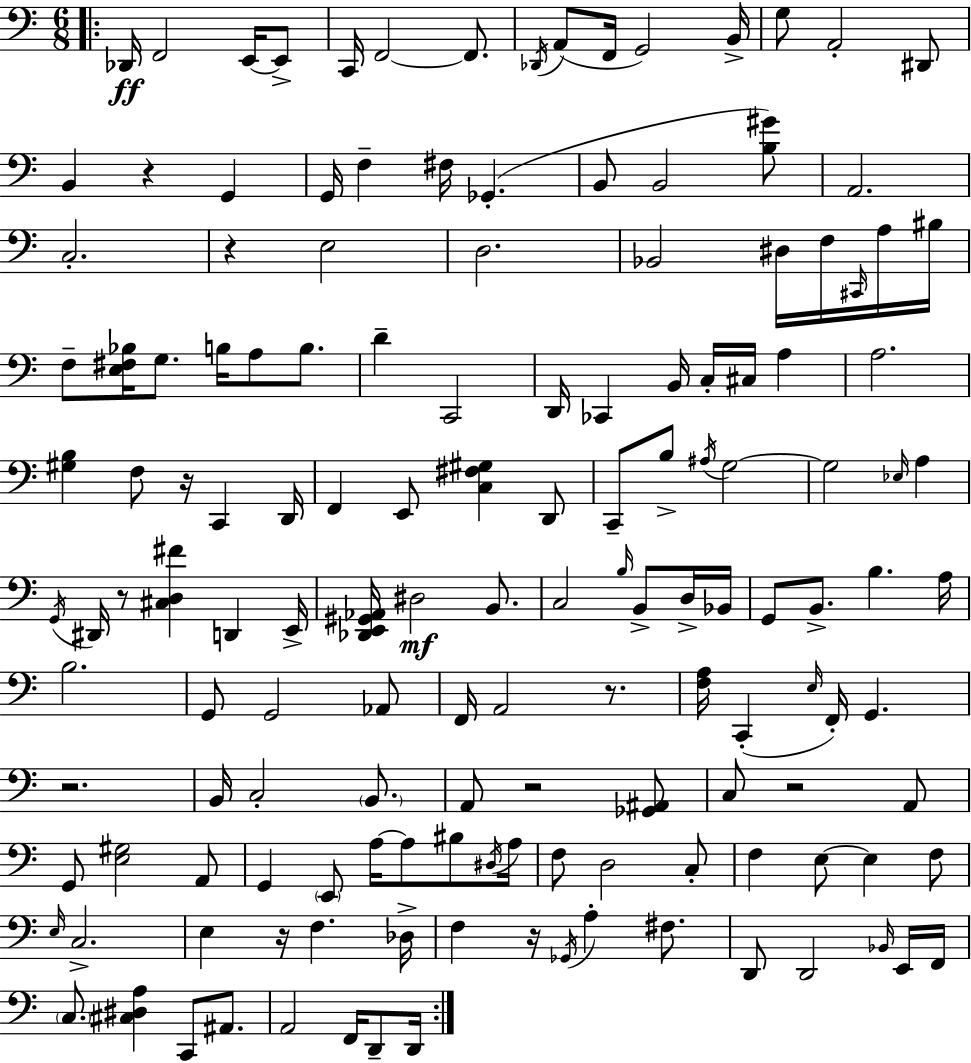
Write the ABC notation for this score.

X:1
T:
M:6/8
L:1/8
K:C clef=bass
|: !ff!_D,,/2 F,,4 E,,/2- !accent!E,, | C,,/2 F,,4- F,,3/2 | {/_D,,/2} (A,, F,,/2 G,,4) !accent!B,,/2 | G, .A,,4 ^D,, |
B,,2 z2 G,,2 | G,,/2 !tenuto!F,2 ^F,/2 (._G,,3 | B,, B,,4 [B,^G]) | A,,6 |
.C,6 | z2 E,4 | D,6 | _B,,4 ^D,/2 F,/2 {^C,,/2} A,/2 ^B,/2 |
!tenuto!F, [E,^F,_B,]/2 G,3/2 =B,/2 A, =B,3/2 | !tenuto!D2 C,,4 | D,,/2 _C,,2 B,,/2 .=C,/2 ^C,/2 A,2 | A,6 |
[^G,B,]2 F, z/2 C,,2 D,,/2 | F,,2 E,, [C,^F,^G,]2 D,, | !tenuto!C,, !accent!B, {/^A,/2} G,4- | G,4 {_E,/2} A,2 |
{/G,,/2} ^D,,/2 z [^C,=D,^F]2 =D,,2 !accent!E,,/2 | [_D,,E,,^G,,_A,,]/2 !mf!^D,4 B,,3/2 | C,4 {B,/2} !accent!B,, !accent!D,/2 _B,,/2 | G,, !accent!B,,3/2 B,3 A,/2 |
B,6 | G,, G,,4 _A,, | F,,/2 A,,4 z3/2 | [F,A,]/2 (.C,,2 {E,/2} .F,,/2) G,,3 |
z6 | B,,/2 .C,4 B,,3/2 | A,, z4 [_G,,^A,,] | C, z4 A,, |
G,, [E,^G,]4 A,, | G,,2 E,, A,/2- A, ^B, {/^D,/2} A,/2 | F, D,4 .C, | F,2 E,- E,2 F, |
{E,/2} !accent!C,6 | E,2 z/2 F,3 !accent!_D,/2 | F,2 z/2 {/_G,,/2} .A,2 ^F,3/2 | D,, D,,4 {_B,,/2} E,,/2 F,,/2 |
C,3/2 [^C,^D,A,]2 =C,, ^A,,3/2 | A,,4 F,,/2 !tenuto!D,, D,,/2 :|